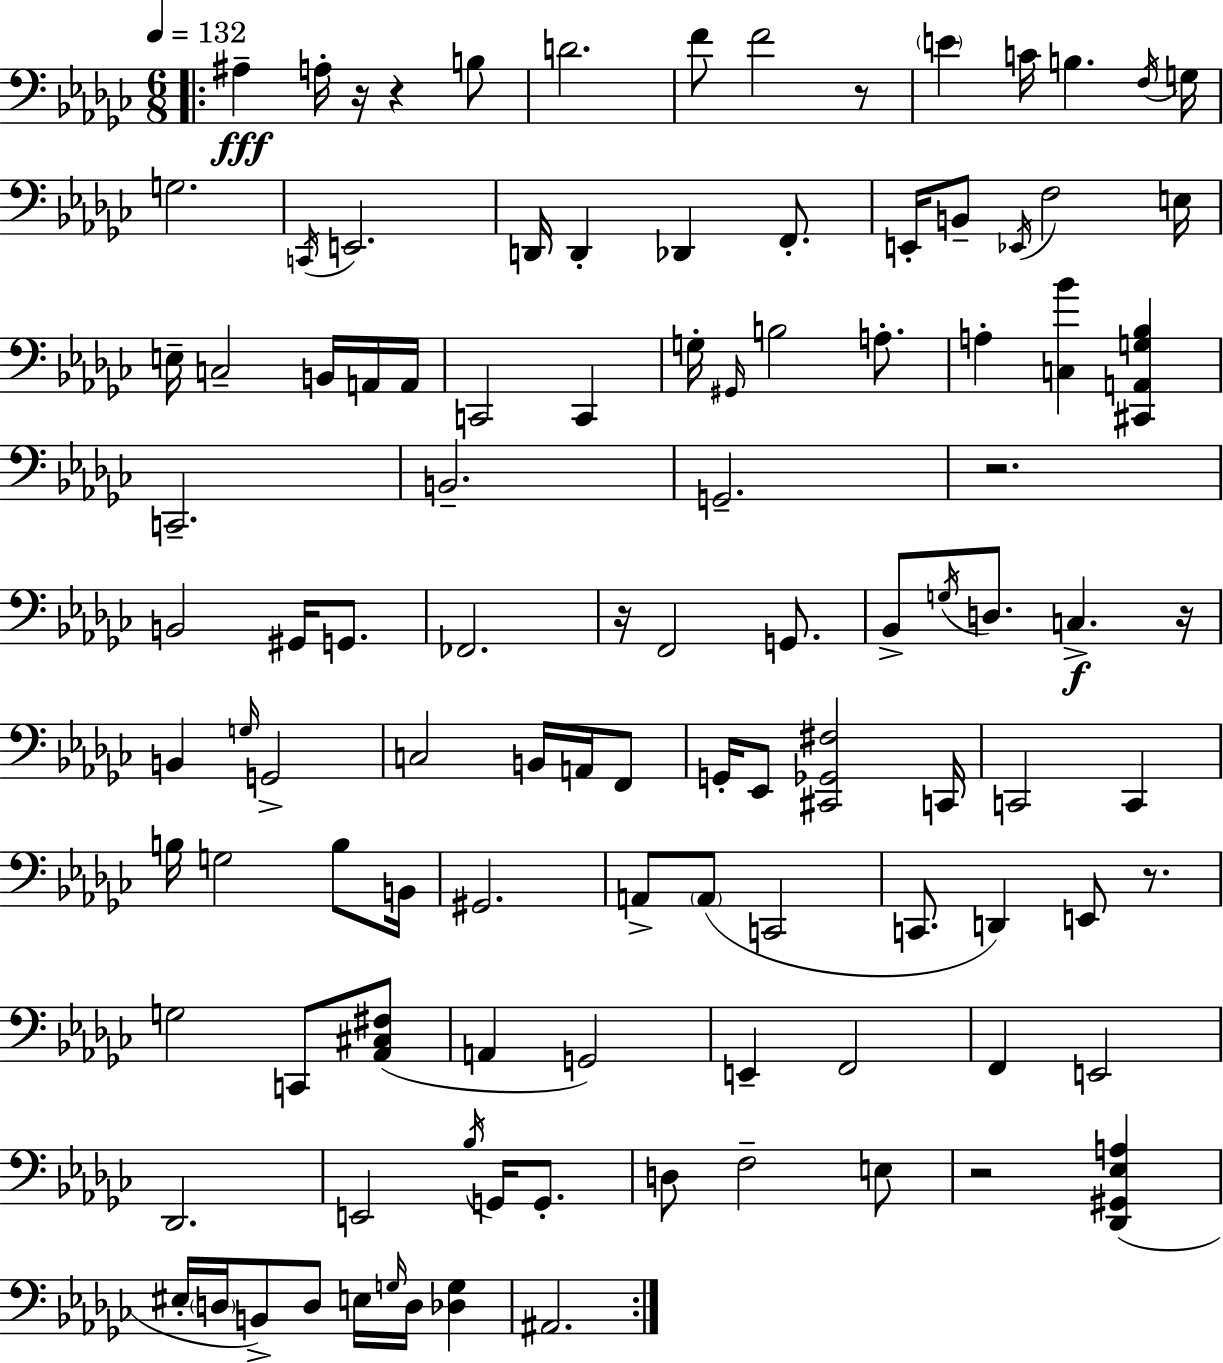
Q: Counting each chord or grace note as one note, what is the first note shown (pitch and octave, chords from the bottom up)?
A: A#3